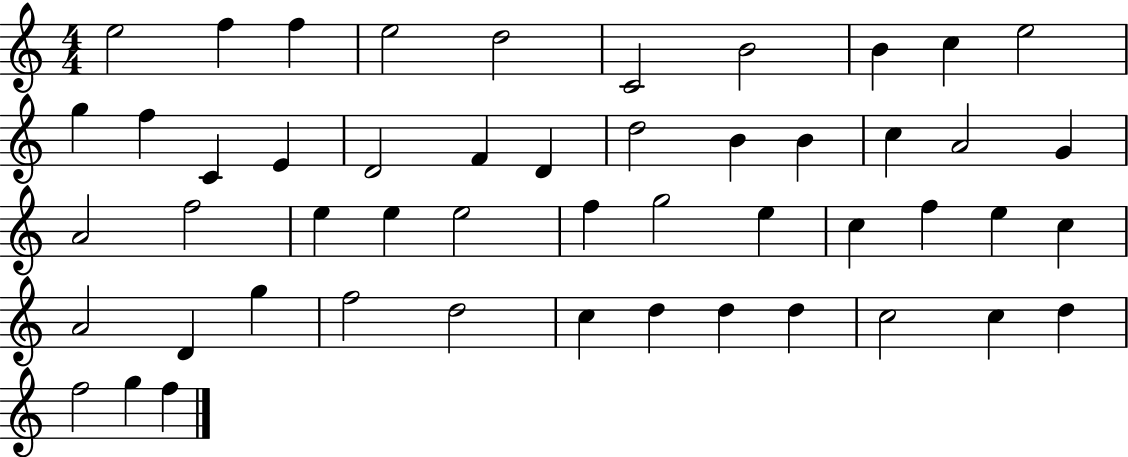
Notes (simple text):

E5/h F5/q F5/q E5/h D5/h C4/h B4/h B4/q C5/q E5/h G5/q F5/q C4/q E4/q D4/h F4/q D4/q D5/h B4/q B4/q C5/q A4/h G4/q A4/h F5/h E5/q E5/q E5/h F5/q G5/h E5/q C5/q F5/q E5/q C5/q A4/h D4/q G5/q F5/h D5/h C5/q D5/q D5/q D5/q C5/h C5/q D5/q F5/h G5/q F5/q